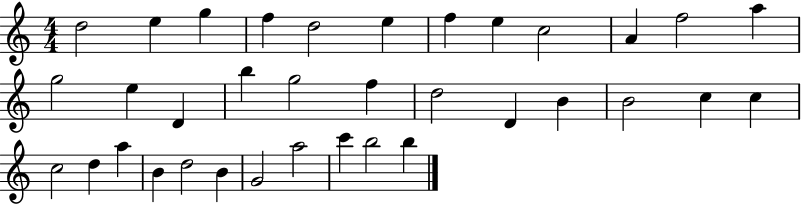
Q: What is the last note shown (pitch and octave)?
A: B5